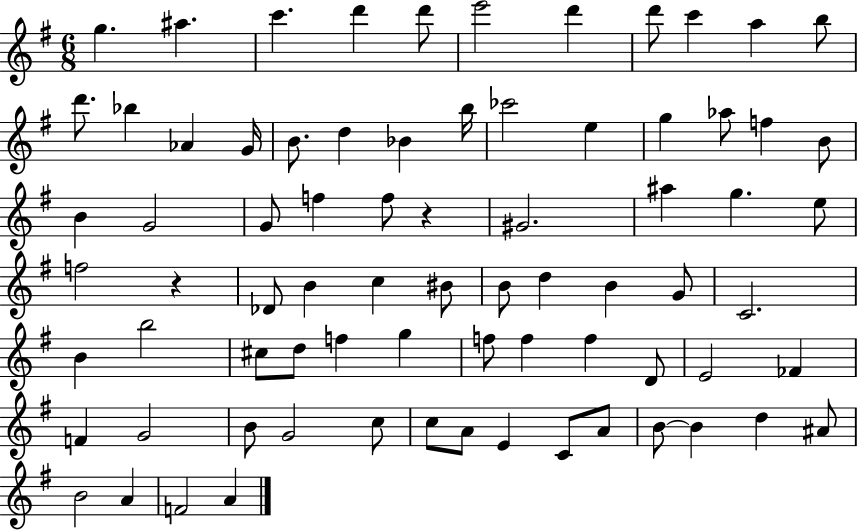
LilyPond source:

{
  \clef treble
  \numericTimeSignature
  \time 6/8
  \key g \major
  g''4. ais''4. | c'''4. d'''4 d'''8 | e'''2 d'''4 | d'''8 c'''4 a''4 b''8 | \break d'''8. bes''4 aes'4 g'16 | b'8. d''4 bes'4 b''16 | ces'''2 e''4 | g''4 aes''8 f''4 b'8 | \break b'4 g'2 | g'8 f''4 f''8 r4 | gis'2. | ais''4 g''4. e''8 | \break f''2 r4 | des'8 b'4 c''4 bis'8 | b'8 d''4 b'4 g'8 | c'2. | \break b'4 b''2 | cis''8 d''8 f''4 g''4 | f''8 f''4 f''4 d'8 | e'2 fes'4 | \break f'4 g'2 | b'8 g'2 c''8 | c''8 a'8 e'4 c'8 a'8 | b'8~ b'4 d''4 ais'8 | \break b'2 a'4 | f'2 a'4 | \bar "|."
}